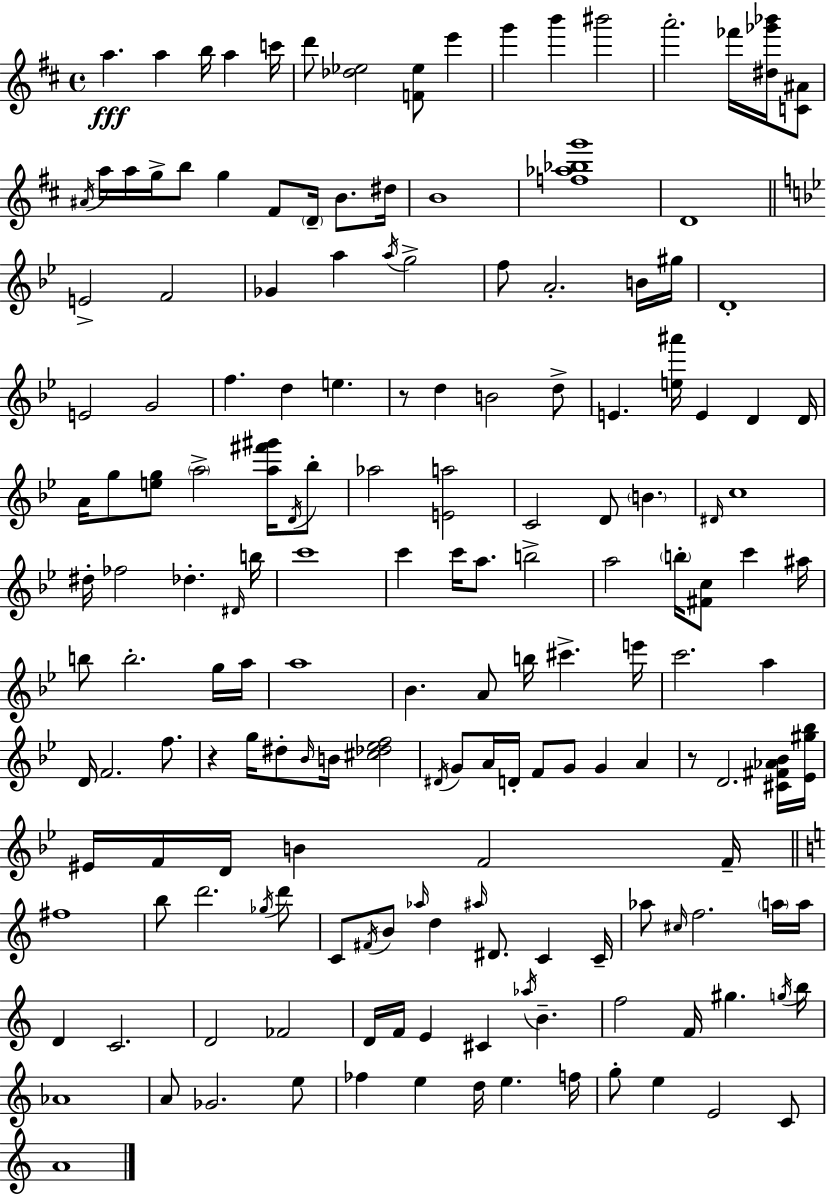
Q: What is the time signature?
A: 4/4